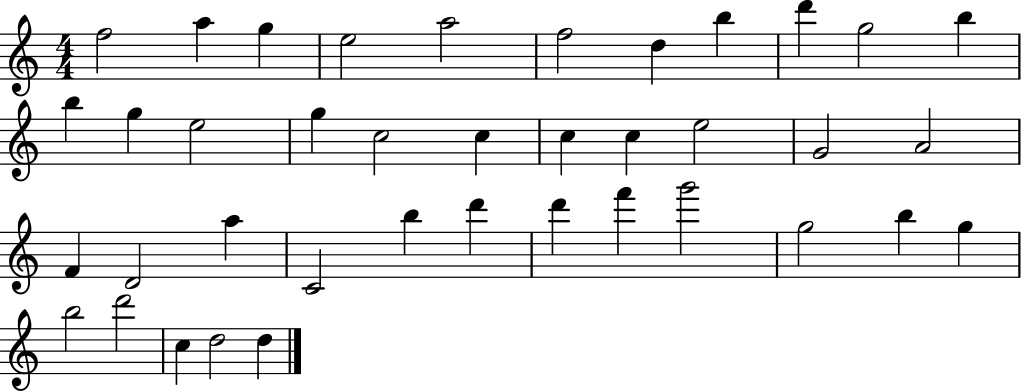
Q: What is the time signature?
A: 4/4